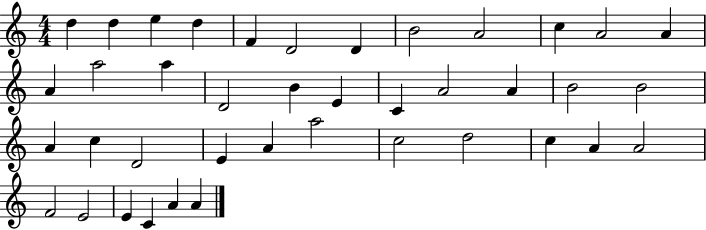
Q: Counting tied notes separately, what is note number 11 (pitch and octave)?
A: A4